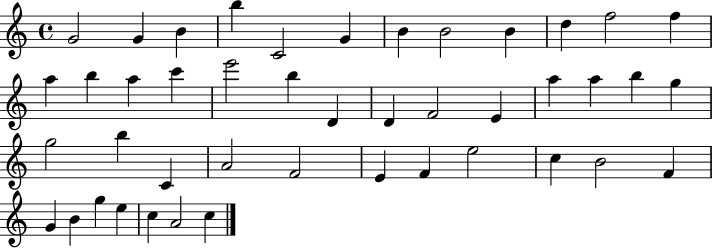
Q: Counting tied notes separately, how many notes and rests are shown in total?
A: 44